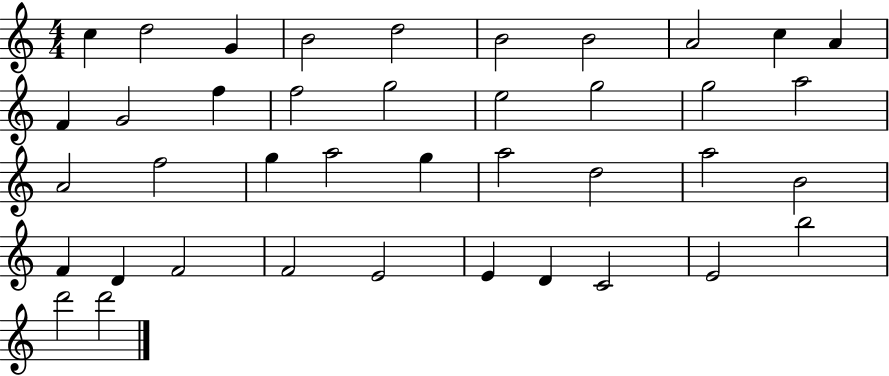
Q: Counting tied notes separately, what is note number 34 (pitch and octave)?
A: E4